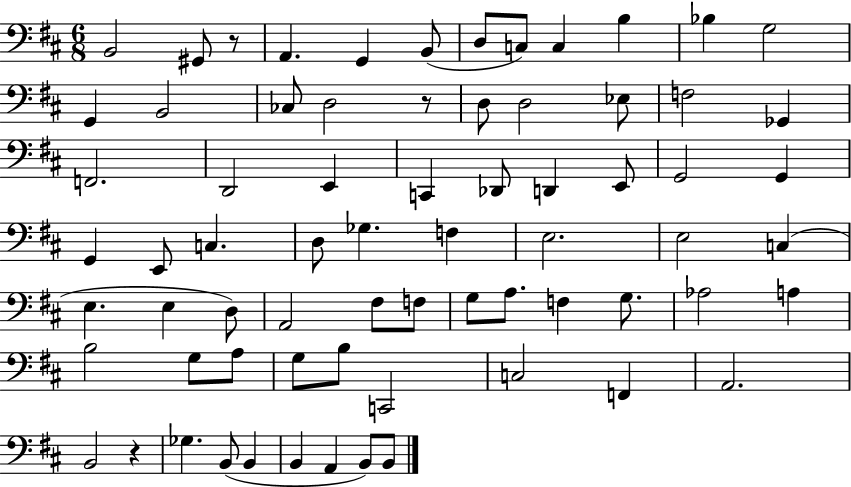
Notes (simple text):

B2/h G#2/e R/e A2/q. G2/q B2/e D3/e C3/e C3/q B3/q Bb3/q G3/h G2/q B2/h Cb3/e D3/h R/e D3/e D3/h Eb3/e F3/h Gb2/q F2/h. D2/h E2/q C2/q Db2/e D2/q E2/e G2/h G2/q G2/q E2/e C3/q. D3/e Gb3/q. F3/q E3/h. E3/h C3/q E3/q. E3/q D3/e A2/h F#3/e F3/e G3/e A3/e. F3/q G3/e. Ab3/h A3/q B3/h G3/e A3/e G3/e B3/e C2/h C3/h F2/q A2/h. B2/h R/q Gb3/q. B2/e B2/q B2/q A2/q B2/e B2/e